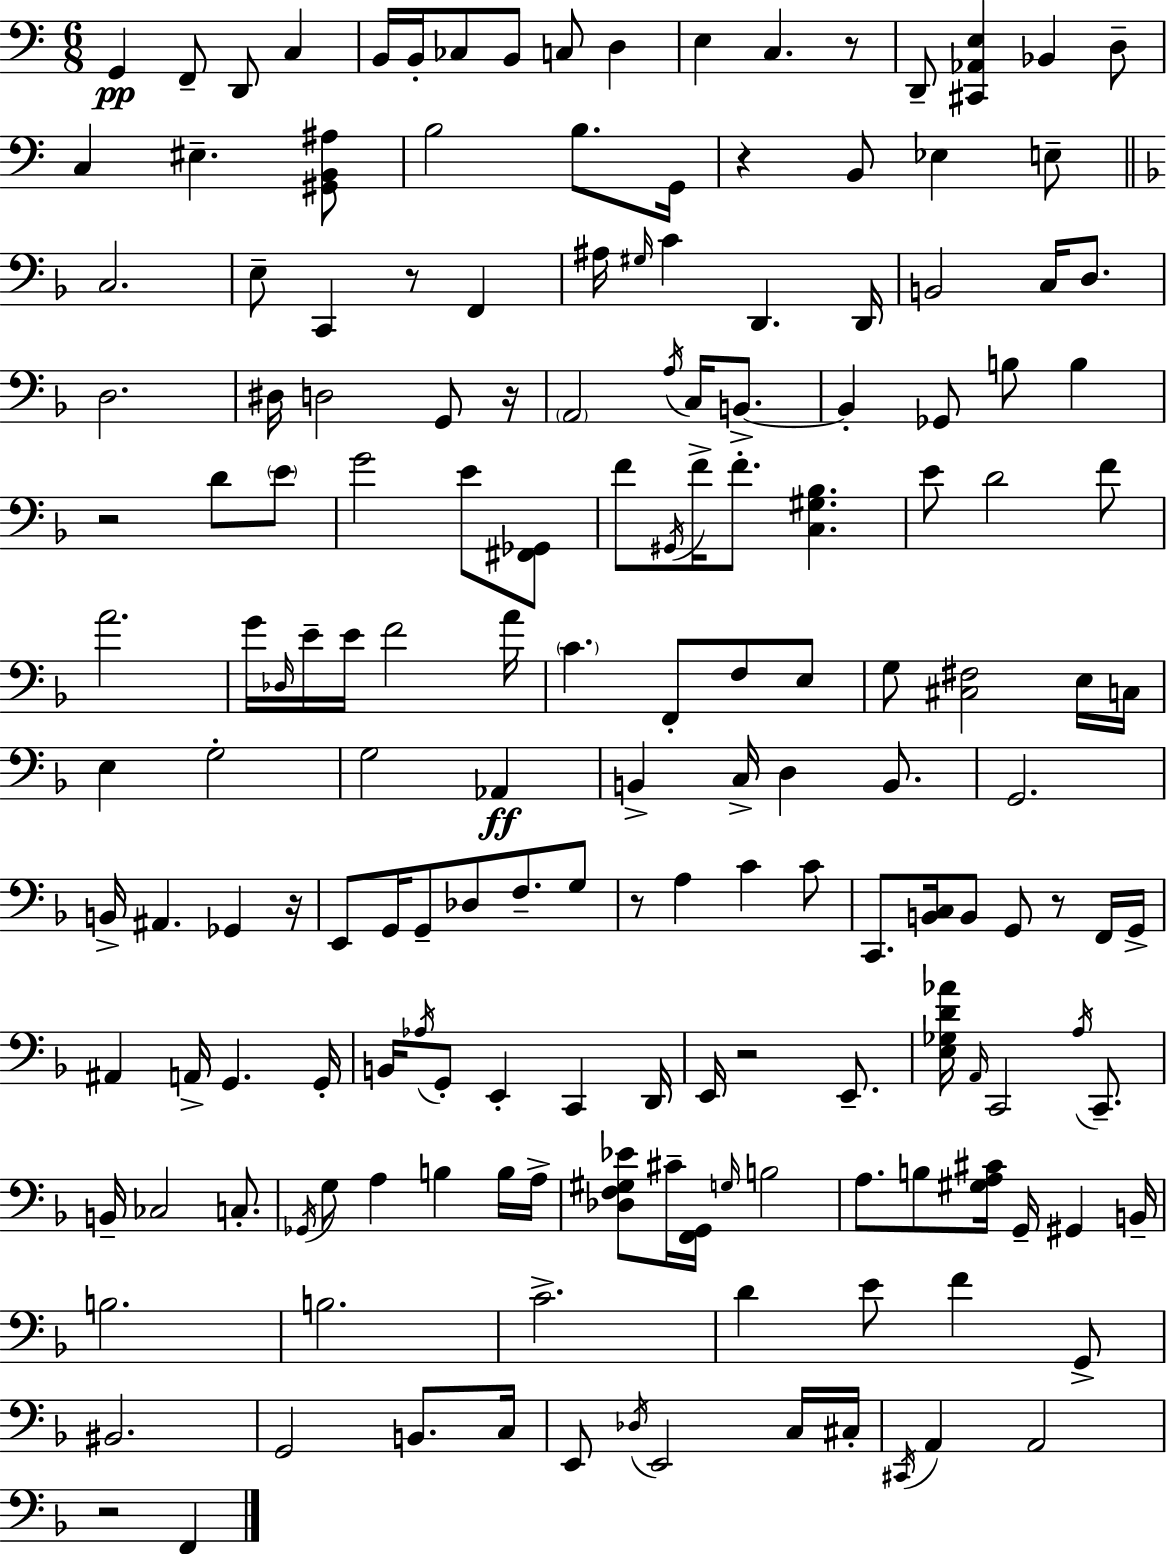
G2/q F2/e D2/e C3/q B2/s B2/s Cb3/e B2/e C3/e D3/q E3/q C3/q. R/e D2/e [C#2,Ab2,E3]/q Bb2/q D3/e C3/q E#3/q. [G#2,B2,A#3]/e B3/h B3/e. G2/s R/q B2/e Eb3/q E3/e C3/h. E3/e C2/q R/e F2/q A#3/s {G#3/s} C4/q D2/q. D2/s B2/h C3/s D3/e. D3/h. D#3/s D3/h G2/e R/s A2/h {A3/s} C3/s B2/e. B2/q Gb2/e B3/e B3/q R/h D4/e E4/e G4/h E4/e [F#2,Gb2]/e F4/e {G#2/s} F4/s F4/e. [C3,G#3,Bb3]/q. E4/e D4/h F4/e A4/h. G4/s {Db3/s} E4/s E4/s F4/h A4/s C4/q. F2/e F3/e E3/e G3/e [C#3,F#3]/h E3/s C3/s E3/q G3/h G3/h Ab2/q B2/q C3/s D3/q B2/e. G2/h. B2/s A#2/q. Gb2/q R/s E2/e G2/s G2/e Db3/e F3/e. G3/e R/e A3/q C4/q C4/e C2/e. [B2,C3]/s B2/e G2/e R/e F2/s G2/s A#2/q A2/s G2/q. G2/s B2/s {Ab3/s} G2/e E2/q C2/q D2/s E2/s R/h E2/e. [E3,Gb3,D4,Ab4]/s {A2/s} C2/h {A3/s} C2/e. B2/s Cb3/h C3/e. {Gb2/s} G3/e A3/q B3/q B3/s A3/s [Db3,F3,G#3,Eb4]/e C#4/s [F2,G2]/s {G3/s} B3/h A3/e. B3/e [G#3,A3,C#4]/s G2/s G#2/q B2/s B3/h. B3/h. C4/h. D4/q E4/e F4/q G2/e B#2/h. G2/h B2/e. C3/s E2/e {Db3/s} E2/h C3/s C#3/s {C#2/s} A2/q A2/h R/h F2/q